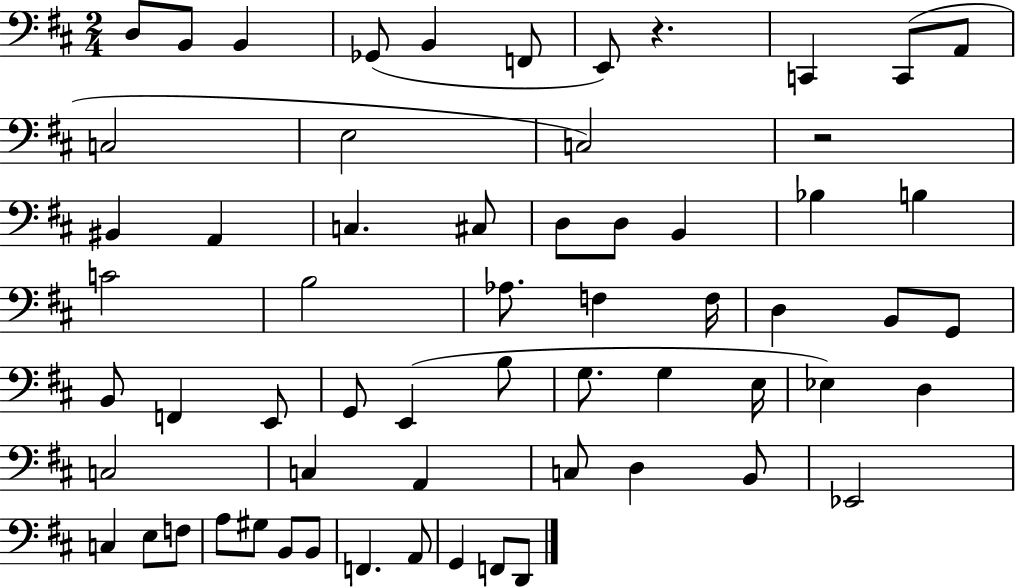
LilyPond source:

{
  \clef bass
  \numericTimeSignature
  \time 2/4
  \key d \major
  d8 b,8 b,4 | ges,8( b,4 f,8 | e,8) r4. | c,4 c,8( a,8 | \break c2 | e2 | c2) | r2 | \break bis,4 a,4 | c4. cis8 | d8 d8 b,4 | bes4 b4 | \break c'2 | b2 | aes8. f4 f16 | d4 b,8 g,8 | \break b,8 f,4 e,8 | g,8 e,4( b8 | g8. g4 e16 | ees4) d4 | \break c2 | c4 a,4 | c8 d4 b,8 | ees,2 | \break c4 e8 f8 | a8 gis8 b,8 b,8 | f,4. a,8 | g,4 f,8 d,8 | \break \bar "|."
}